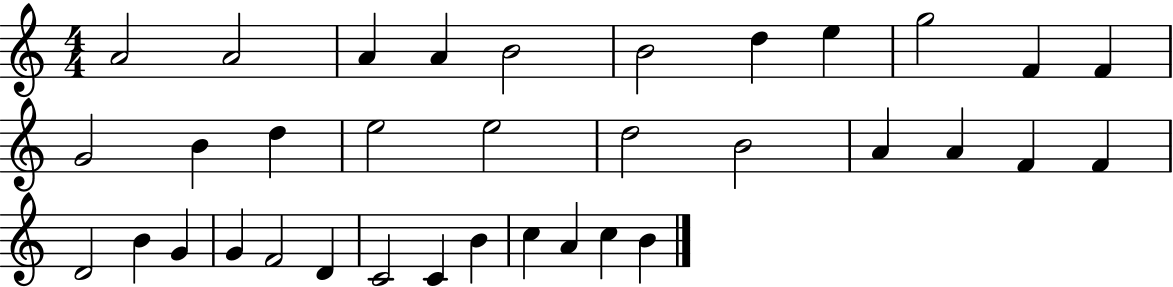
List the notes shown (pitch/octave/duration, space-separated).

A4/h A4/h A4/q A4/q B4/h B4/h D5/q E5/q G5/h F4/q F4/q G4/h B4/q D5/q E5/h E5/h D5/h B4/h A4/q A4/q F4/q F4/q D4/h B4/q G4/q G4/q F4/h D4/q C4/h C4/q B4/q C5/q A4/q C5/q B4/q